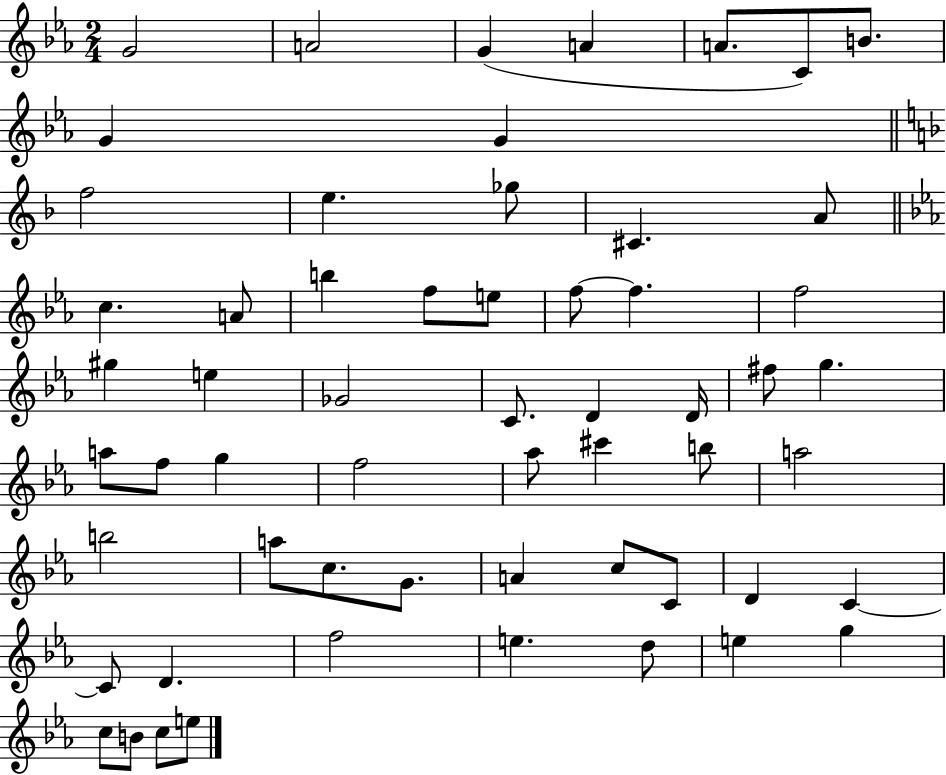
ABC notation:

X:1
T:
M:2/4
L:1/8
K:Eb
G4 | =A4 | (G2 =A2 | =A3/2 C) =B3/2 |
G2 G2 ||
K:F
f4 | e3 _g | ^C3 A ||
K:Cm
c3 =A | =b2 f =e | f- f3 | f4 |
^g2 =e2 | _G4 | C3/2 D2 D/2 | ^f g3 |
=a f g2 | f4 | a ^c'2 =b | =a4 |
=b4 | =a c3/2 G3/2 | =A2 c C | D2 C2- |
C D3 | f4 | =e3 d | =e2 g2 |
c =B c =e |]